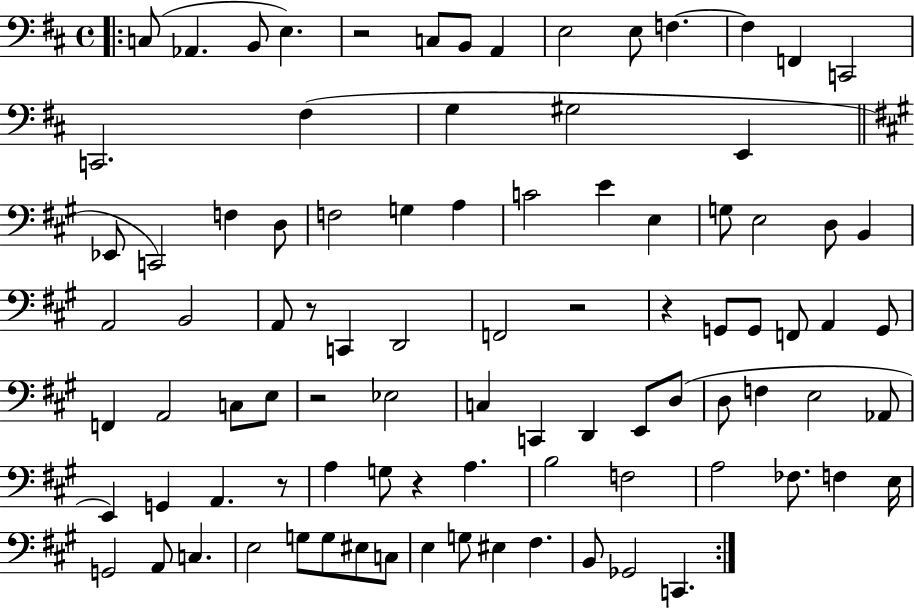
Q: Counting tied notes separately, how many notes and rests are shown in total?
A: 91